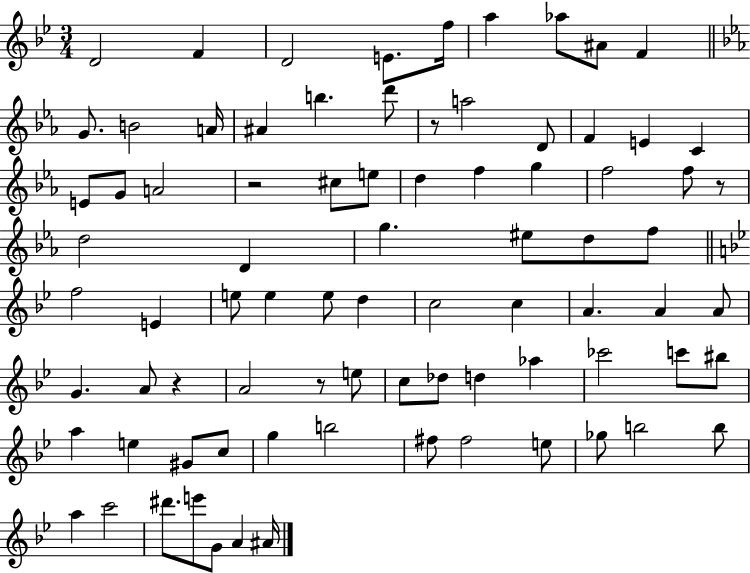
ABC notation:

X:1
T:
M:3/4
L:1/8
K:Bb
D4 F2 | D4 =E3/2 f/2 | a2 _a ^A F2 ||
K:Cm
G3/2 =B4 =A/2 | ^A2 =b3 d' | z =a4 D | F2 =E2 C2 |
=E G =A4 | z4 ^c =e | d2 f2 g2 | f4 f z |
d4 D2 | g3 ^e d f ||
K:Bb
f4 =E2 | =e =e2 =e d2 | c4 c2 | A3 A2 A |
G3 A z2 | A4 z =e | c _d =d2 _a2 | _c'4 =c' ^b |
a2 =e2 ^G c | g2 =b4 | ^f ^f4 =e | _g =b4 =b |
a2 c'4 | ^d'3/2 =e' G A2 ^A/2 |]